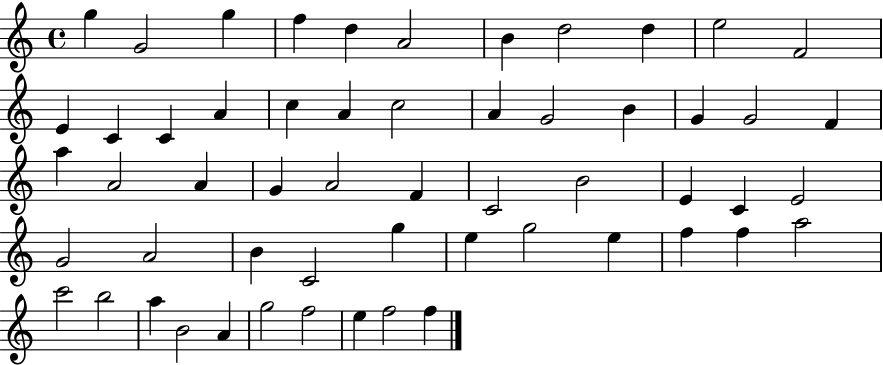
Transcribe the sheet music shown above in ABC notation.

X:1
T:
M:C
L:1/8
K:C
g2 G4 g2 | f2 d2 A4 | B2 d4 d2 | e4 F4 |
E2 C2 C2 A2 | c2 A2 c4 | A2 G4 B2 | G2 G4 F2 |
a2 A4 A2 | G2 A4 F2 | C4 B4 | E2 C2 E4 |
G4 A4 | B2 C4 g2 | e2 g4 e2 | f2 f2 a4 |
c'4 b4 | a2 B4 A2 | g4 f4 | e2 f4 f2 |]